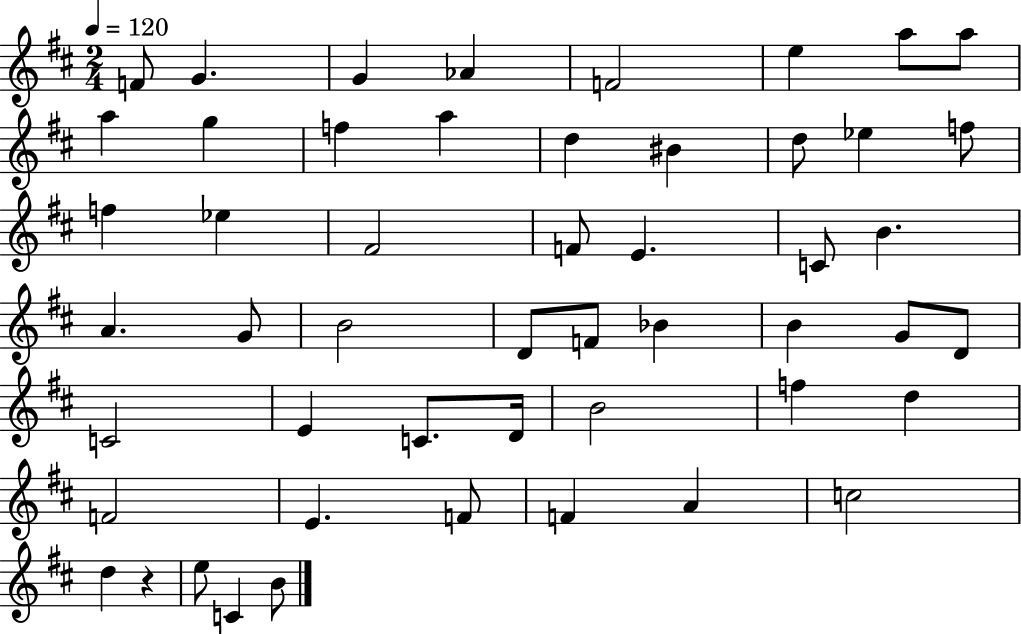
X:1
T:
M:2/4
L:1/8
Q:1/4=120
K:D
=F G3 | G2 _A2 | =F4 | e2 a a |
a2 g2 | =f2 a2 | d2 ^B2 | d _e2 =f |
=f2 _e2 | F4 | =F E3 | =C B3 |
A3 G | B4 | D =F _B2 | B2 G D |
=C4 | E2 =C3/2 D/2 | B4 | =f2 d2 |
=F4 | E3 =F | =F2 A2 | =c4 |
d2 z2 | e =C2 B |]